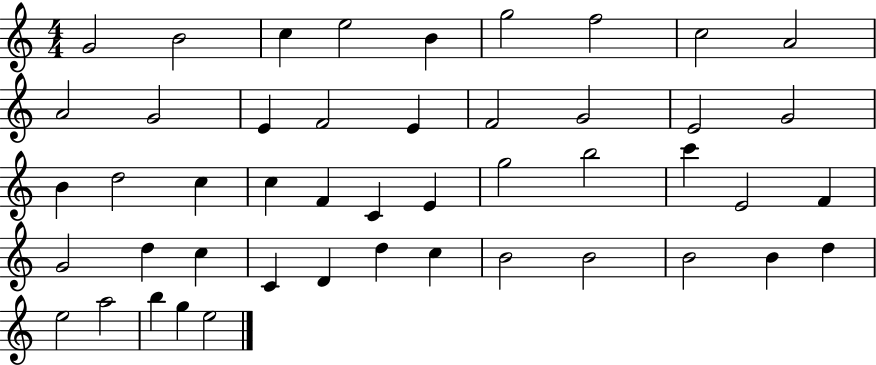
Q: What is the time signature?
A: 4/4